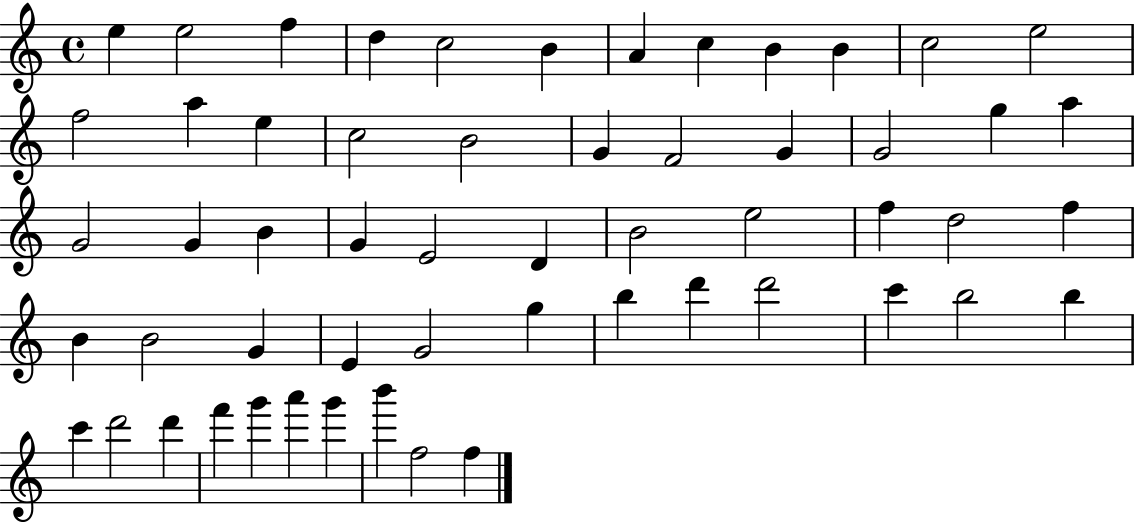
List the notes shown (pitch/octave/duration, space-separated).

E5/q E5/h F5/q D5/q C5/h B4/q A4/q C5/q B4/q B4/q C5/h E5/h F5/h A5/q E5/q C5/h B4/h G4/q F4/h G4/q G4/h G5/q A5/q G4/h G4/q B4/q G4/q E4/h D4/q B4/h E5/h F5/q D5/h F5/q B4/q B4/h G4/q E4/q G4/h G5/q B5/q D6/q D6/h C6/q B5/h B5/q C6/q D6/h D6/q F6/q G6/q A6/q G6/q B6/q F5/h F5/q